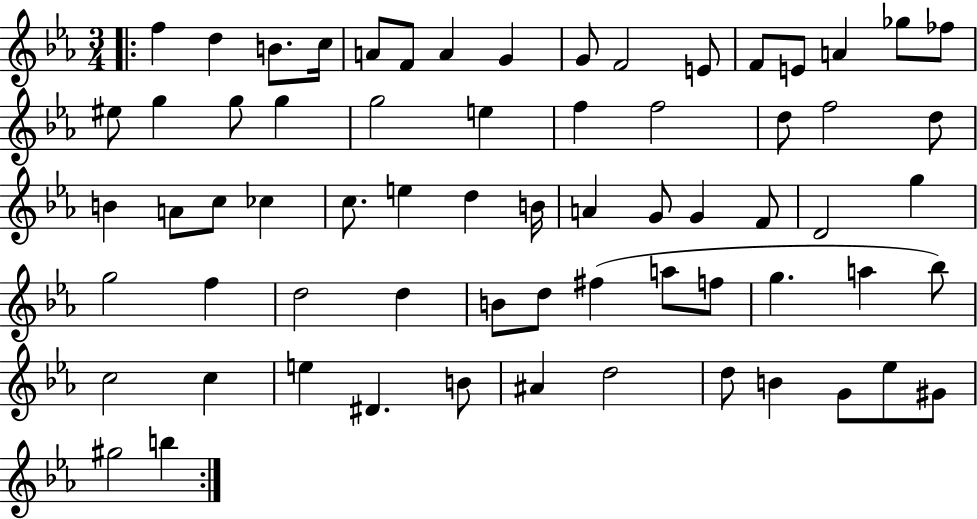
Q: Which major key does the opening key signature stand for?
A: Eb major